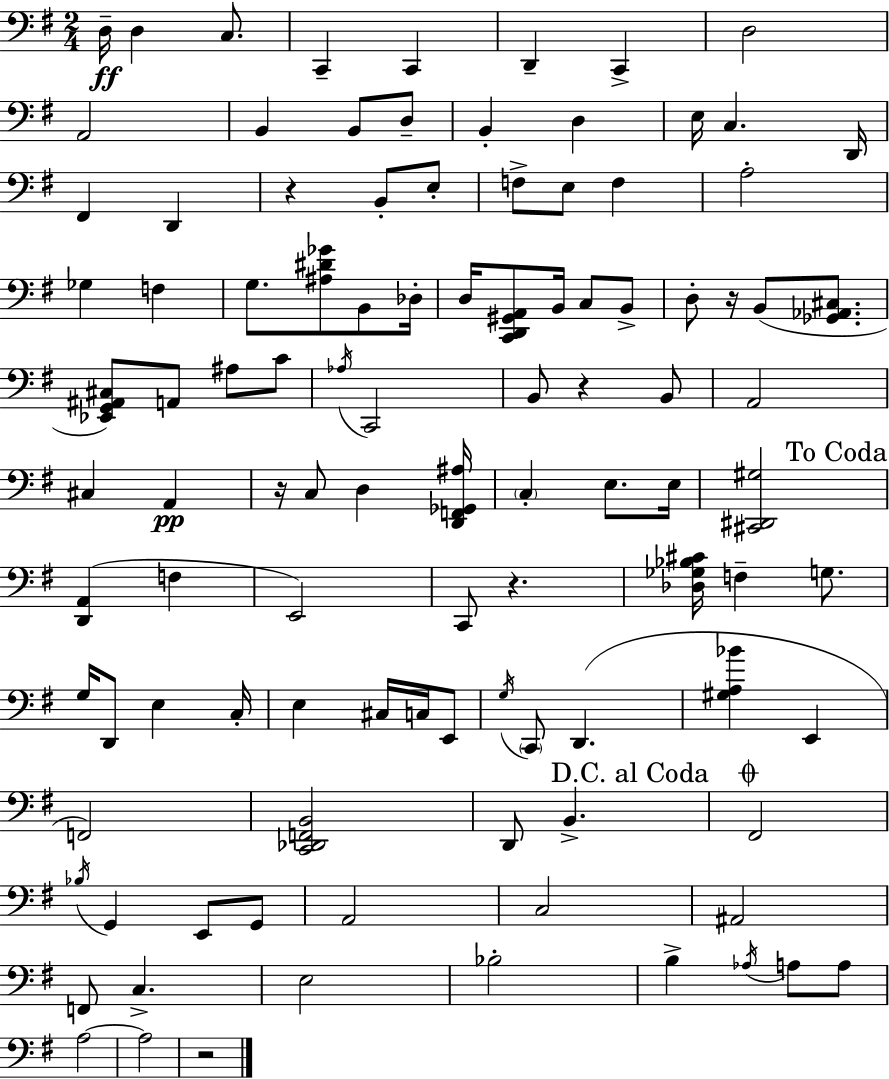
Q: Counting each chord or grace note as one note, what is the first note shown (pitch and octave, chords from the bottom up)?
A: D3